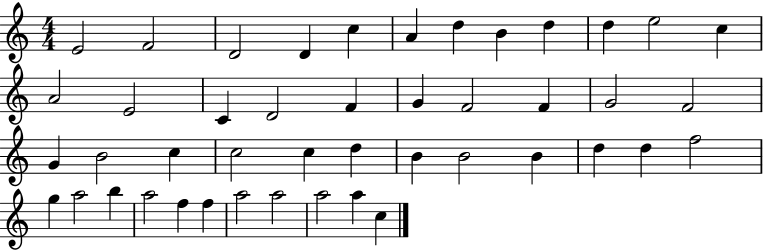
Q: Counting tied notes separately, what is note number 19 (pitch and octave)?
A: F4